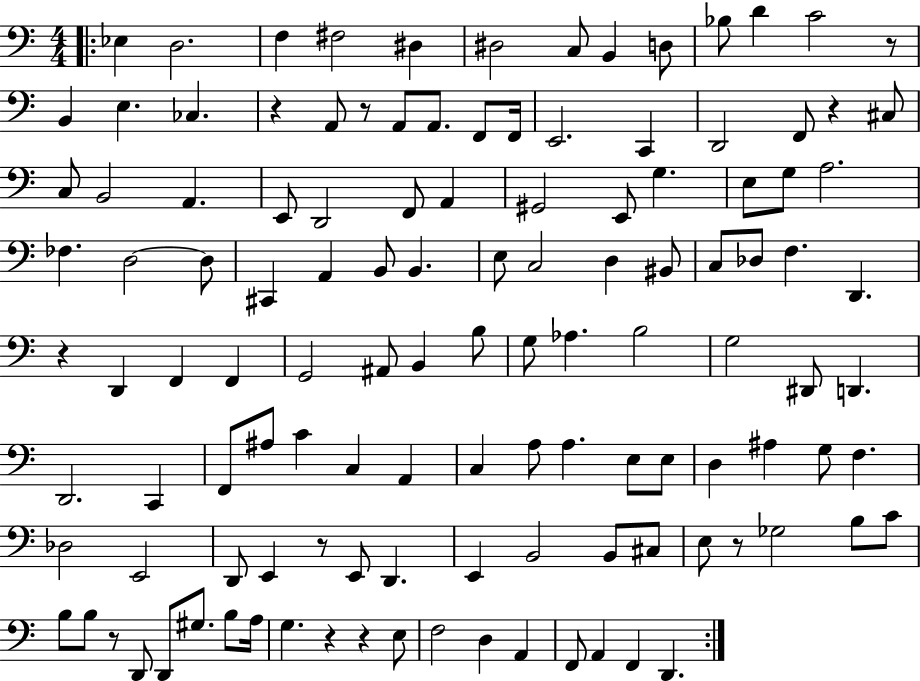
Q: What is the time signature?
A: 4/4